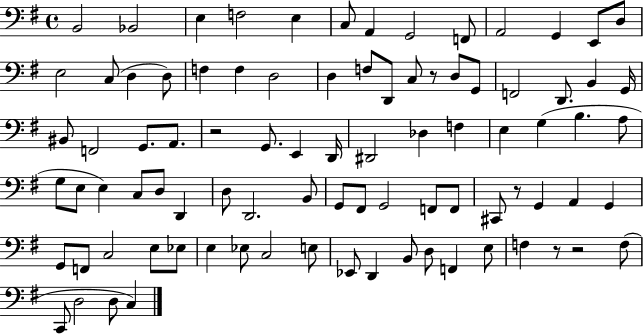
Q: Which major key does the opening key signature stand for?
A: G major